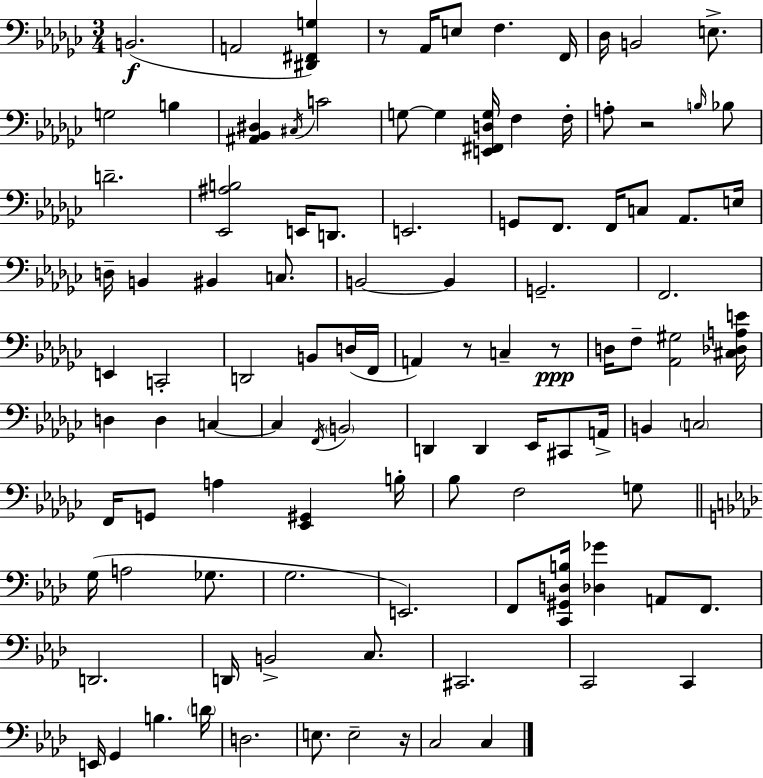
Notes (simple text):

B2/h. A2/h [D#2,F#2,G3]/q R/e Ab2/s E3/e F3/q. F2/s Db3/s B2/h E3/e. G3/h B3/q [A#2,Bb2,D#3]/q {C#3/s} C4/h G3/e G3/q [E2,F#2,D3,G3]/s F3/q F3/s A3/e R/h {B3/s} Bb3/e D4/h. [Eb2,A#3,B3]/h E2/s D2/e. E2/h. G2/e F2/e. F2/s C3/e Ab2/e. E3/s D3/s B2/q B#2/q C3/e. B2/h B2/q G2/h. F2/h. E2/q C2/h D2/h B2/e D3/s F2/s A2/q R/e C3/q R/e D3/s F3/e [Ab2,G#3]/h [C#3,Db3,A3,E4]/s D3/q D3/q C3/q C3/q {F2/s} B2/h D2/q D2/q Eb2/s C#2/e A2/s B2/q C3/h F2/s G2/e A3/q [Eb2,G#2]/q B3/s Bb3/e F3/h G3/e G3/s A3/h Gb3/e. G3/h. E2/h. F2/e [C2,G#2,D3,B3]/s [Db3,Gb4]/q A2/e F2/e. D2/h. D2/s B2/h C3/e. C#2/h. C2/h C2/q E2/s G2/q B3/q. D4/s D3/h. E3/e. E3/h R/s C3/h C3/q